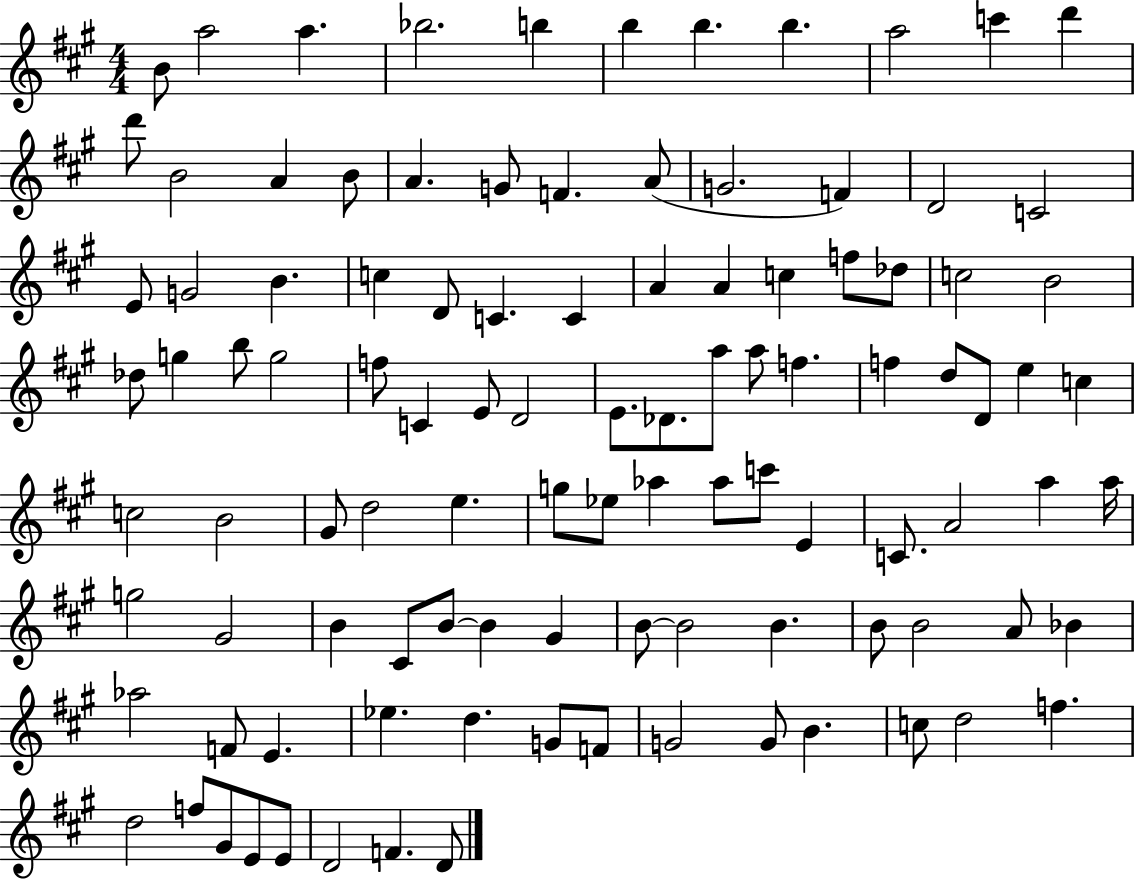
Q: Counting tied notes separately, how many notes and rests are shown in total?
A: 105